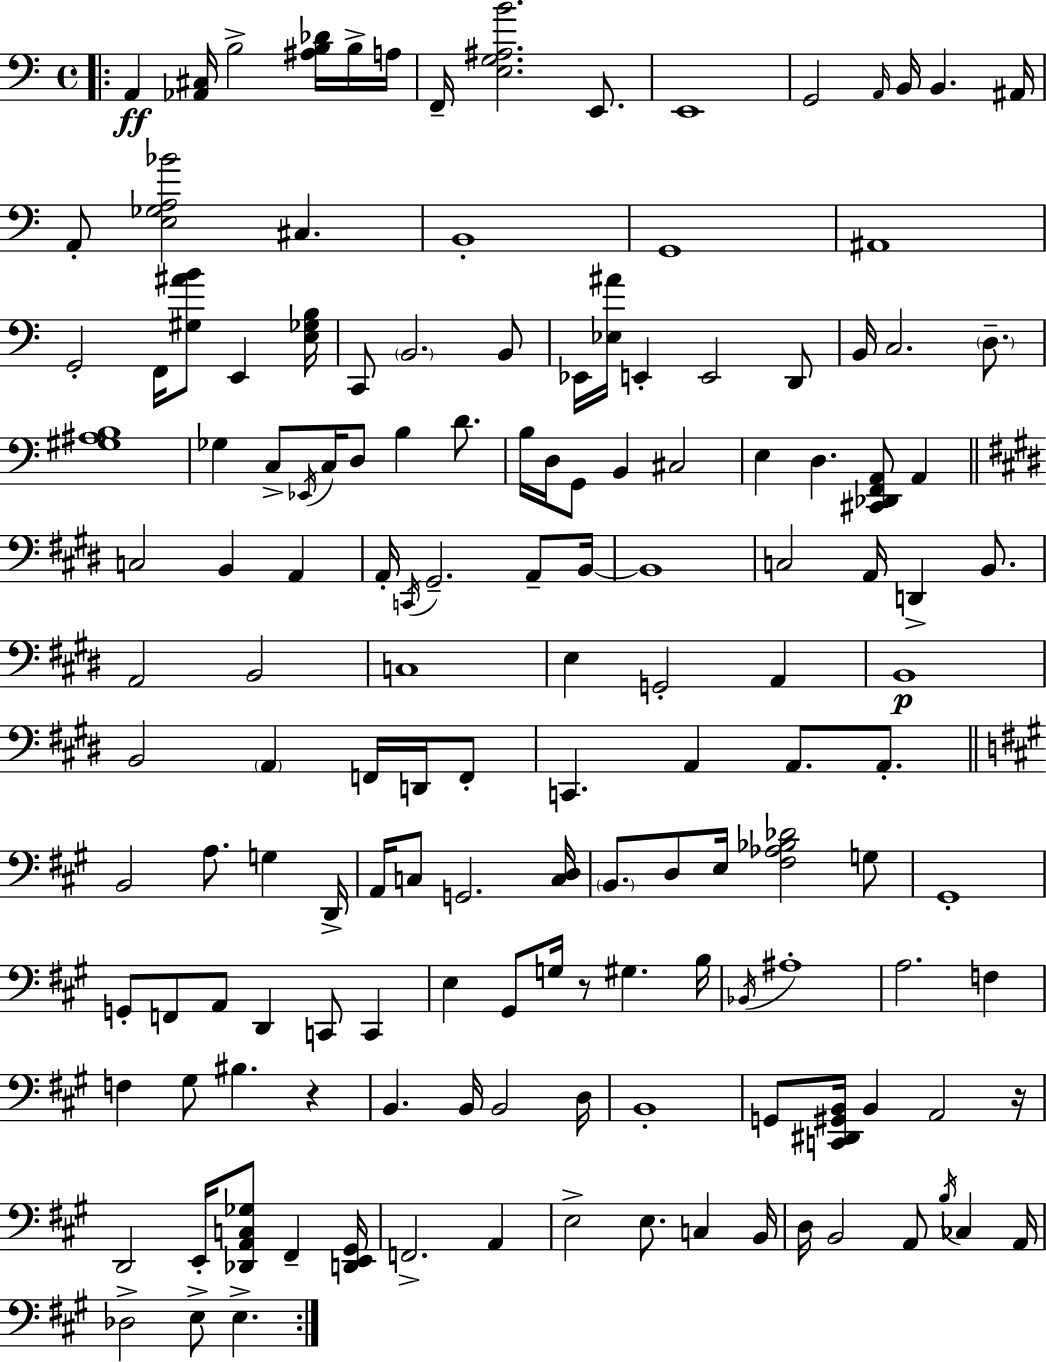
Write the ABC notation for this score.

X:1
T:
M:C
L:1/8
K:C clef=bass
|: !ff!A,,2 [_A,,^C,]/2 !accent!B,4 [^A,B,_D]/2 !accent!B,/2 =A,/2 | !tenuto!F,,/2 [E,G,^A,B]6 E,,3/2 | E,,8 | G,,4 {A,,/2} B,,/2 B,,3 ^A,,/2 |
.A,, [E,_G,A,_B]4 ^C,3 | .B,,8 | G,,8 | ^A,,8 |
.G,,4 F,,/2 [^G,^AB] E,,2 [E,_G,B,]/2 | C,, B,,6 B,, | _E,,/2 [_E,^A]/2 .=E,,2 =E,,4 D,, | B,,/2 C,6 !tenuto!D,3/2 |
[^G,^A,B,]8 | _G,2 !accent!C, {/_E,,/2} C,/2 D, B,2 D3/2 | B,/2 D,/2 G,, B,,2 ^C,4 | E,2 D,3 [^C,,_D,,F,,A,,] A,,2 ||
K:E clef=bass
=C,4 B,,2 A,,2 | .A,,/2 {/=C,,/2} !tenuto!G,,6 !tenuto!A,, B,,/2- | B,,8 | =C,4 A,,/2 !accent!=D,,2 B,,3/2 |
A,,4 B,,4 | =C,8 | E,2 .=G,,4 A,,2 | !p!B,,8 |
B,,4 A,,2 =F,,/2 =D,,/2 .=F,, | =C,,3 A,,2 A,,3/2 .A,,3/2 ||
K:A clef=bass
B,,4 A,3/2 =G,2 !accent!D,,/2 | A,,/2 =C, =G,,6 [=C,D,]/2 | B,,3/2 D, E,/2 [F,_A,_B,_D]4 =G, | .G,,8 |
.=G,, =F,, A,, D,,2 =C,, =C,,2 | E,2 G,, =G,/2 z ^G,3 B,/2 | {/_B,,/2} .^A,8 | A,6 =F,2 |
=F,2 G, ^B,3 z2 | B,,3 B,,/2 B,,4 D,/2 | .B,,8 | =G,, [=C,,^D,,^G,,B,,]/2 B,,2 A,,4 z/2 |
D,,4 .E,,/2 [_D,,A,,=C,_G,] !tenuto!F,,2 [=D,,E,,^G,,]/2 | !accent!=F,,6 A,,2 | !accent!E,4 E,3/2 =C,2 B,,/2 | D,/2 B,,4 A,, {/B,/2} _C,2 A,,/2 |
!accent!_D,4 !accent!E, !accent!E,3 :|